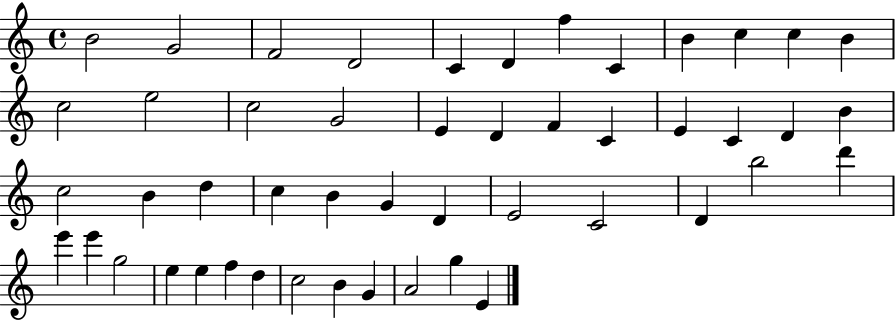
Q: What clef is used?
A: treble